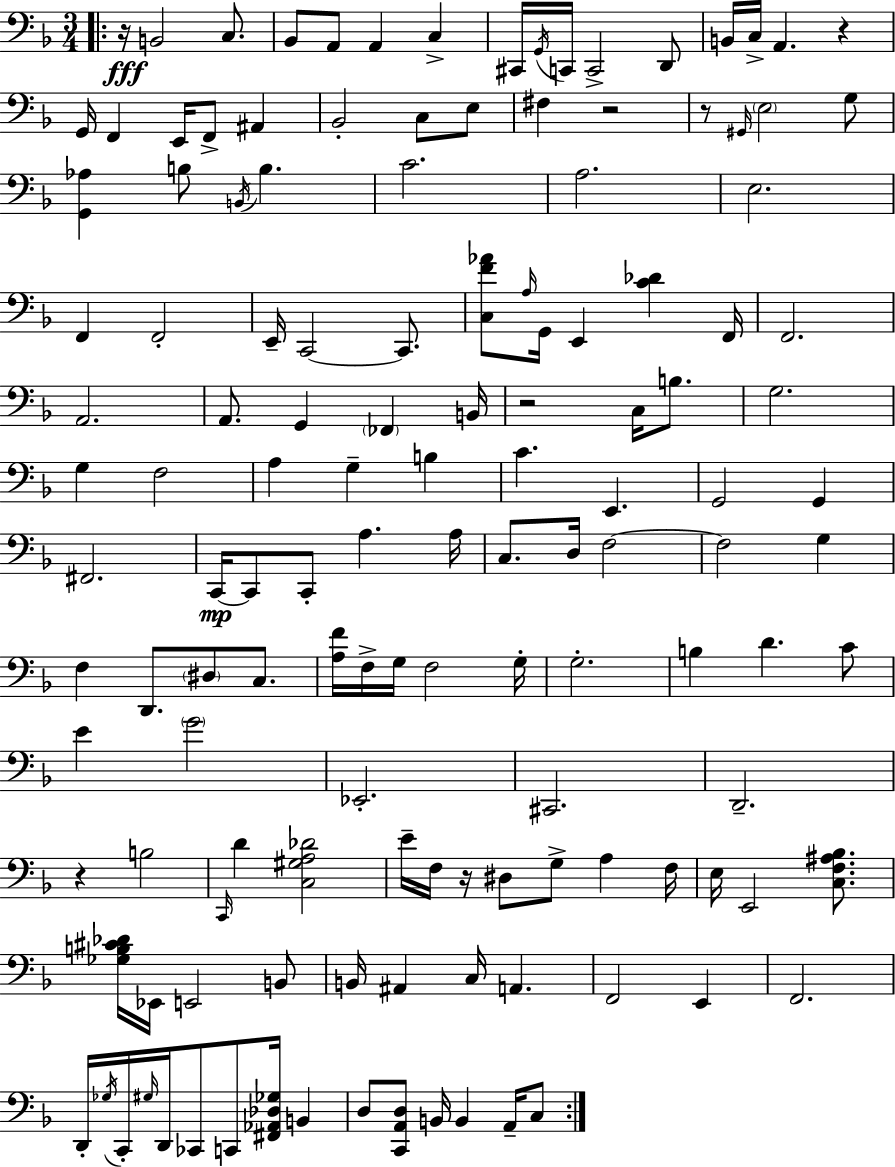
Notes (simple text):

R/s B2/h C3/e. Bb2/e A2/e A2/q C3/q C#2/s {G2/s} C2/s C2/h D2/e B2/s C3/s A2/q. R/q G2/s F2/q E2/s F2/e A#2/q Bb2/h C3/e E3/e F#3/q R/h R/e {G#2/s} E3/h G3/e [G2,Ab3]/q B3/e {B2/s} B3/q. C4/h. A3/h. E3/h. F2/q F2/h E2/s C2/h C2/e. [C3,F4,Ab4]/e {A3/s} G2/s E2/q [C4,Db4]/q F2/s F2/h. A2/h. A2/e. G2/q Fb2/q B2/s R/h C3/s B3/e. G3/h. G3/q F3/h A3/q G3/q B3/q C4/q. E2/q. G2/h G2/q F#2/h. C2/s C2/e C2/e A3/q. A3/s C3/e. D3/s F3/h F3/h G3/q F3/q D2/e. D#3/e C3/e. [A3,F4]/s F3/s G3/s F3/h G3/s G3/h. B3/q D4/q. C4/e E4/q G4/h Eb2/h. C#2/h. D2/h. R/q B3/h {C2/s} D4/q [C3,G#3,A3,Db4]/h E4/s F3/s R/s D#3/e G3/e A3/q F3/s E3/s E2/h [C3,F3,A#3,Bb3]/e. [Gb3,B3,C#4,Db4]/s Eb2/s E2/h B2/e B2/s A#2/q C3/s A2/q. F2/h E2/q F2/h. D2/s {Gb3/s} C2/s {G#3/s} D2/s Cb2/e C2/e [F#2,Ab2,Db3,Gb3]/s B2/q D3/e [C2,A2,D3]/e B2/s B2/q A2/s C3/e